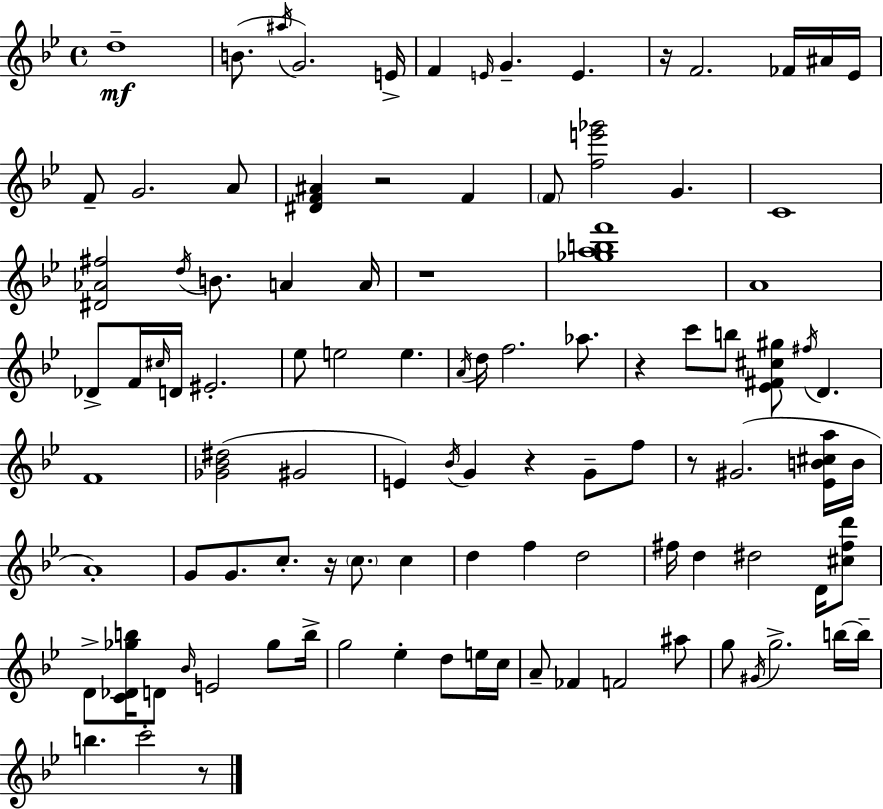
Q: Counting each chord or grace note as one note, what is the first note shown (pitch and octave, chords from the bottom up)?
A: D5